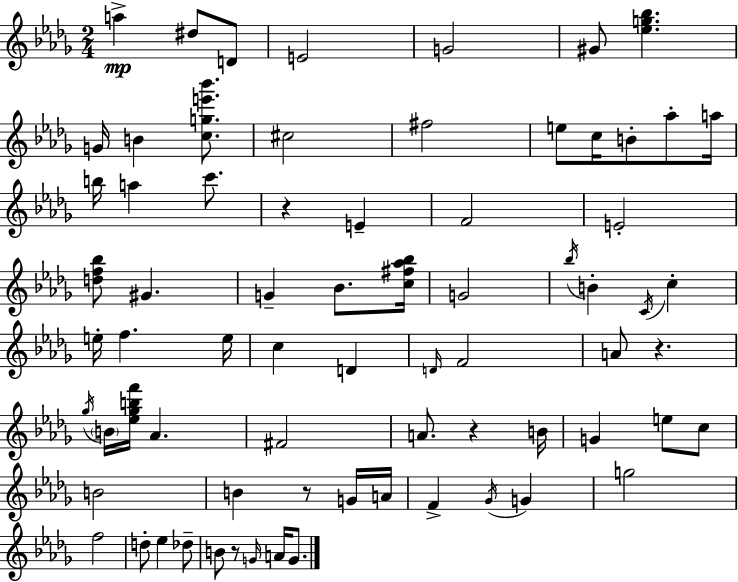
{
  \clef treble
  \numericTimeSignature
  \time 2/4
  \key bes \minor
  a''4->\mp dis''8 d'8 | e'2 | g'2 | gis'8 <ees'' g'' bes''>4. | \break g'16 b'4 <c'' g'' e''' bes'''>8. | cis''2 | fis''2 | e''8 c''16 b'8-. aes''8-. a''16 | \break b''16 a''4 c'''8. | r4 e'4-- | f'2 | e'2-. | \break <d'' f'' bes''>8 gis'4. | g'4-- bes'8. <c'' fis'' aes'' bes''>16 | g'2 | \acciaccatura { bes''16 } b'4-. \acciaccatura { c'16 } c''4-. | \break e''16-. f''4. e''16 | c''4 d'4 | \grace { d'16 } f'2 | a'8 r4. | \break \acciaccatura { ges''16 } \parenthesize b'16 <ees'' ges'' b'' f'''>16 aes'4. | fis'2 | a'8. r4 b'16 | g'4 e''8 c''8 | \break b'2 | b'4 r8 g'16 a'16 | f'4-> \acciaccatura { ges'16 } g'4 | g''2 | \break f''2 | d''8-. ees''4 des''8-- | b'8 r8 \grace { g'16 } a'16 g'8. | \bar "|."
}